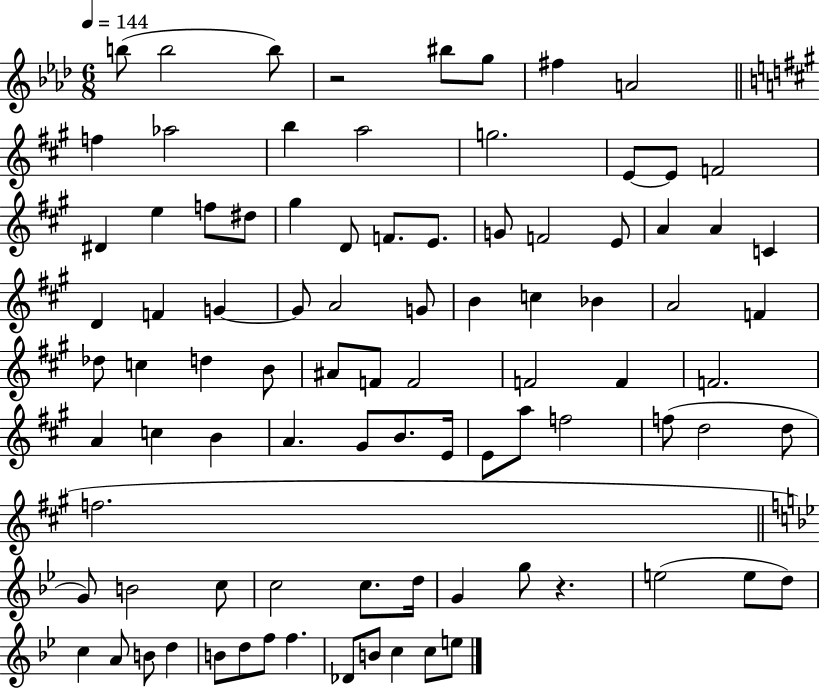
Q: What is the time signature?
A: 6/8